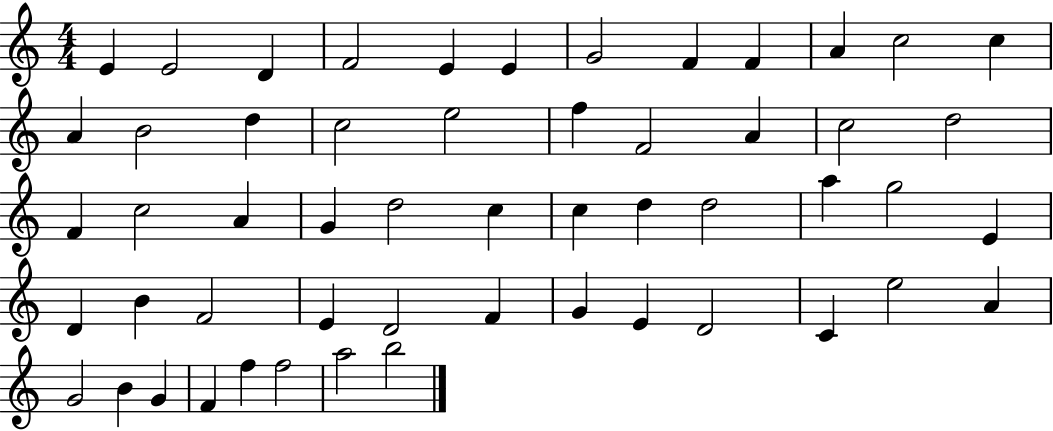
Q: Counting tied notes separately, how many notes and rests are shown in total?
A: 54